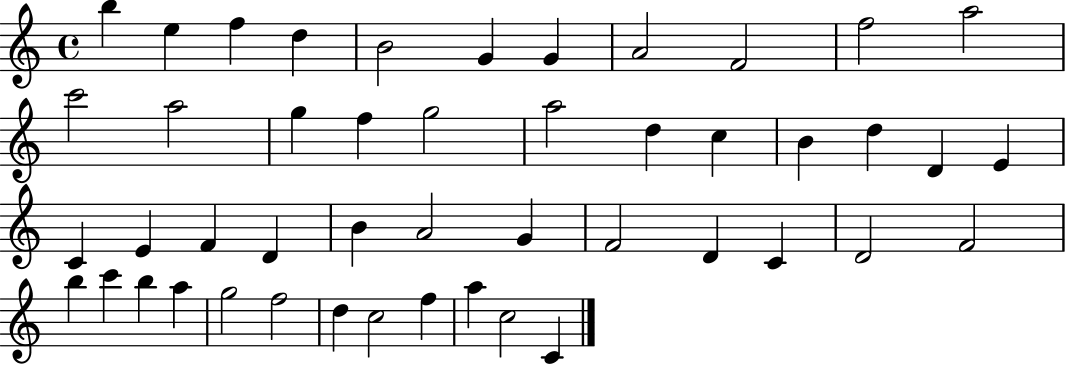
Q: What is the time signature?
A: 4/4